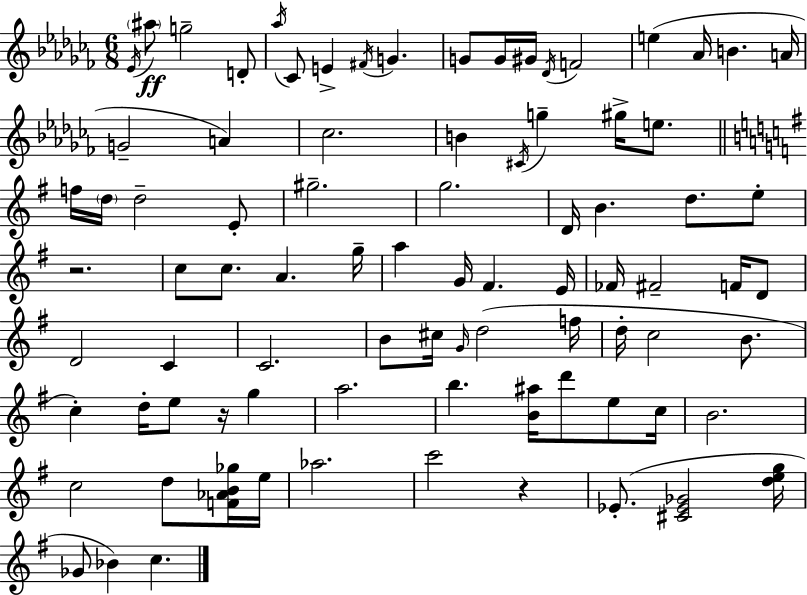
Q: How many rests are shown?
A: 3